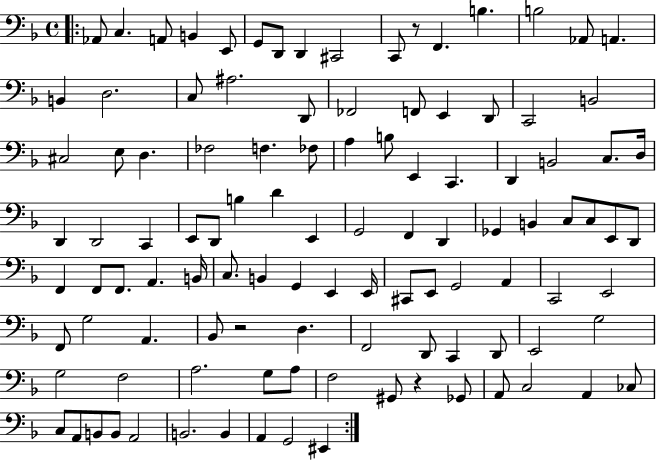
{
  \clef bass
  \time 4/4
  \defaultTimeSignature
  \key f \major
  \repeat volta 2 { \bar ".|:" aes,8 c4. a,8 b,4 e,8 | g,8 d,8 d,4 cis,2 | c,8 r8 f,4. b4. | b2 aes,8 a,4. | \break b,4 d2. | c8 ais2. d,8 | fes,2 f,8 e,4 d,8 | c,2 b,2 | \break cis2 e8 d4. | fes2 f4. fes8 | a4 b8 e,4 c,4. | d,4 b,2 c8. d16 | \break d,4 d,2 c,4 | e,8 d,8 b4 d'4 e,4 | g,2 f,4 d,4 | ges,4 b,4 c8 c8 e,8 d,8 | \break f,4 f,8 f,8. a,4. b,16 | c8. b,4 g,4 e,4 e,16 | cis,8 e,8 g,2 a,4 | c,2 e,2 | \break f,8 g2 a,4. | bes,8 r2 d4. | f,2 d,8 c,4 d,8 | e,2 g2 | \break g2 f2 | a2. g8 a8 | f2 gis,8 r4 ges,8 | a,8 c2 a,4 ces8 | \break c8 a,8 b,8 b,8 a,2 | b,2. b,4 | a,4 g,2 eis,4 | }
}